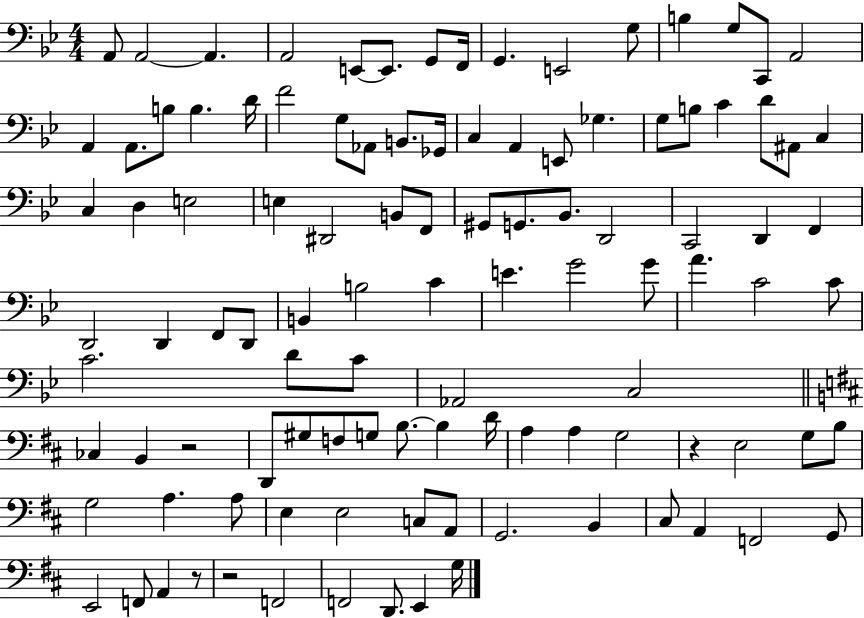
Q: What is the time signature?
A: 4/4